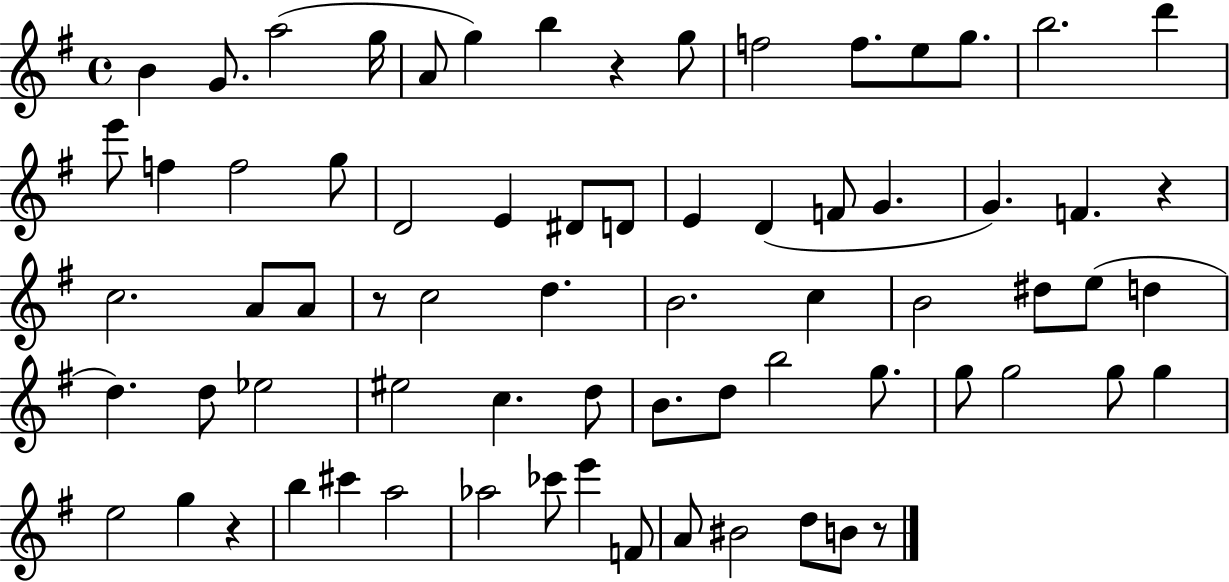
{
  \clef treble
  \time 4/4
  \defaultTimeSignature
  \key g \major
  b'4 g'8. a''2( g''16 | a'8 g''4) b''4 r4 g''8 | f''2 f''8. e''8 g''8. | b''2. d'''4 | \break e'''8 f''4 f''2 g''8 | d'2 e'4 dis'8 d'8 | e'4 d'4( f'8 g'4. | g'4.) f'4. r4 | \break c''2. a'8 a'8 | r8 c''2 d''4. | b'2. c''4 | b'2 dis''8 e''8( d''4 | \break d''4.) d''8 ees''2 | eis''2 c''4. d''8 | b'8. d''8 b''2 g''8. | g''8 g''2 g''8 g''4 | \break e''2 g''4 r4 | b''4 cis'''4 a''2 | aes''2 ces'''8 e'''4 f'8 | a'8 bis'2 d''8 b'8 r8 | \break \bar "|."
}